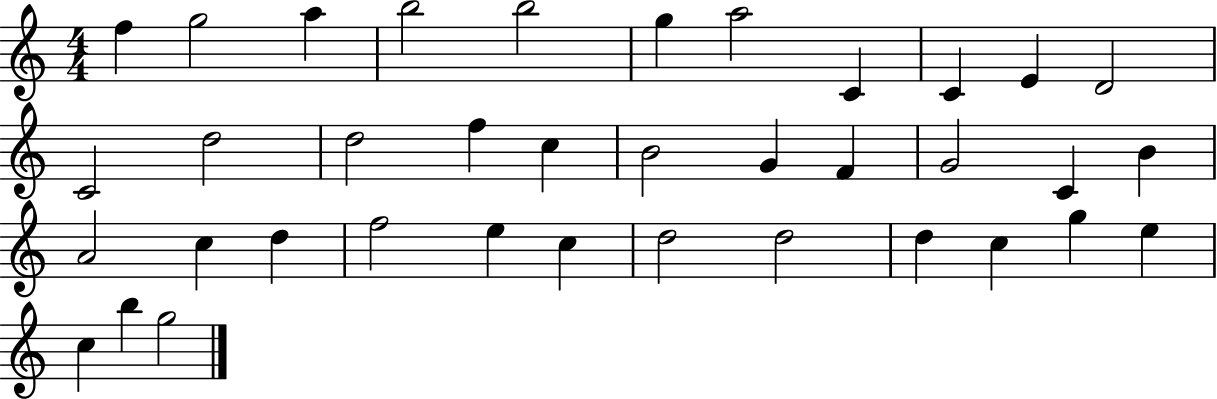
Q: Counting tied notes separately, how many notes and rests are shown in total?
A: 37